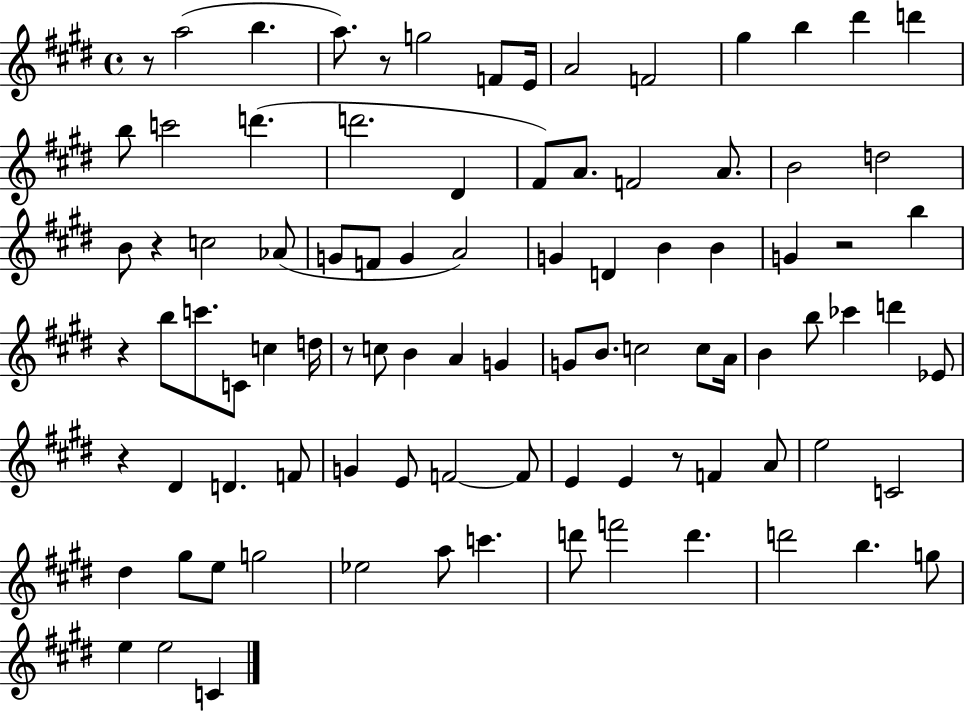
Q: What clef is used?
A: treble